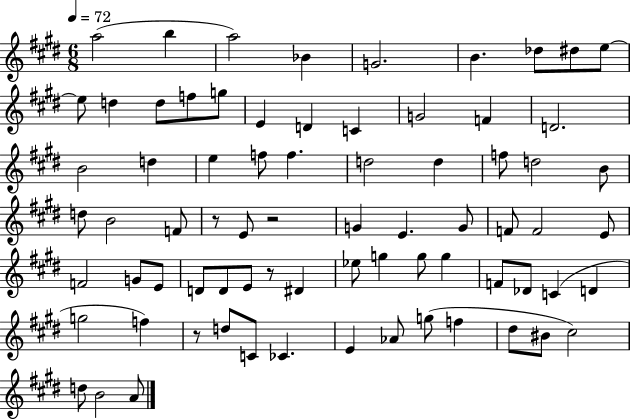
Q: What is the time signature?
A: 6/8